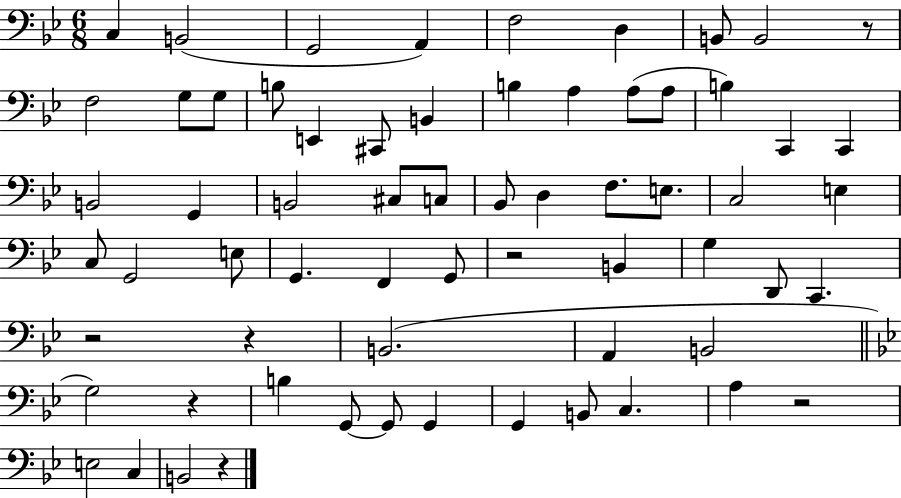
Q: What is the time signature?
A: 6/8